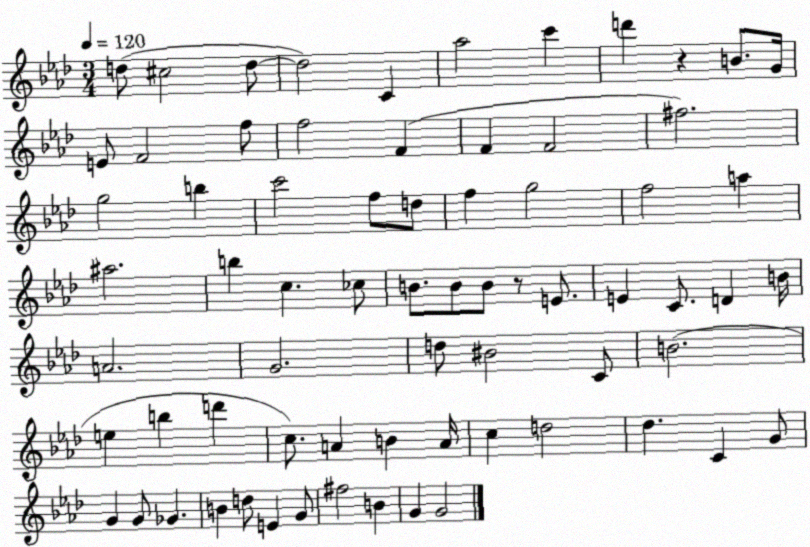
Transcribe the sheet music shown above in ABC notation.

X:1
T:
M:3/4
L:1/8
Q:1/4=120
K:Ab
(=d ^c4 =d- | =d4) C2 | a4 c'2 | =d'2 z2 =B3/2 G/2 |
=E F4 f | f4 (F2 | F2 F4 | ^f6) |
g4 =b2 | c'4 f =d | f2 g4 | f4 =a2 |
^a6 | =b2 c3 _c | =B3/2 =B =B z =E3/2 | =E2 C3/2 =D2 =B/2 |
=A6 | G6 | =d ^B4 C | (=B6 |
=e2 =b2 =d'2 | c3/2) =A2 =B2 =A/2 | c2 =d4 | d3 C2 G |
G2 G _G3 | =B2 =d =E2 G | ^f4 =B2 | G2 G4 |]